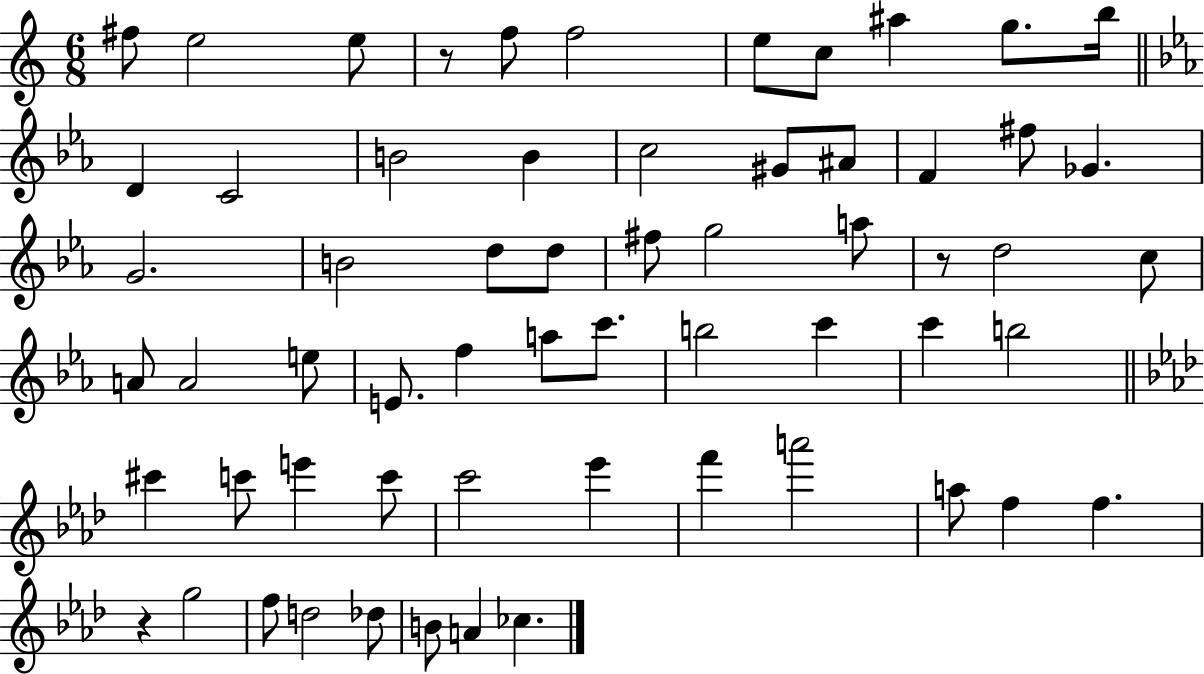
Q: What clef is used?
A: treble